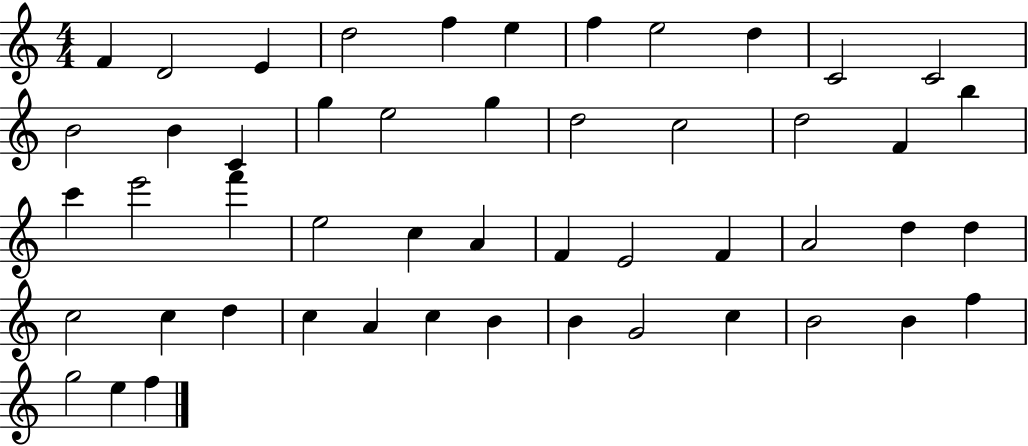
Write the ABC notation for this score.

X:1
T:
M:4/4
L:1/8
K:C
F2 D4 E2 | d4 f2 e2 | f2 e4 d2 | C4 C4 |
B4 B2 C2 | g2 e4 g2 | d4 c4 | d4 F2 b2 |
c'2 e'4 f'2 | e4 c2 A2 | F2 E4 F2 | A4 d2 d2 |
c4 c2 d2 | c2 A2 c2 B2 | B2 G4 c2 | B4 B2 f2 |
g4 e2 f2 |]